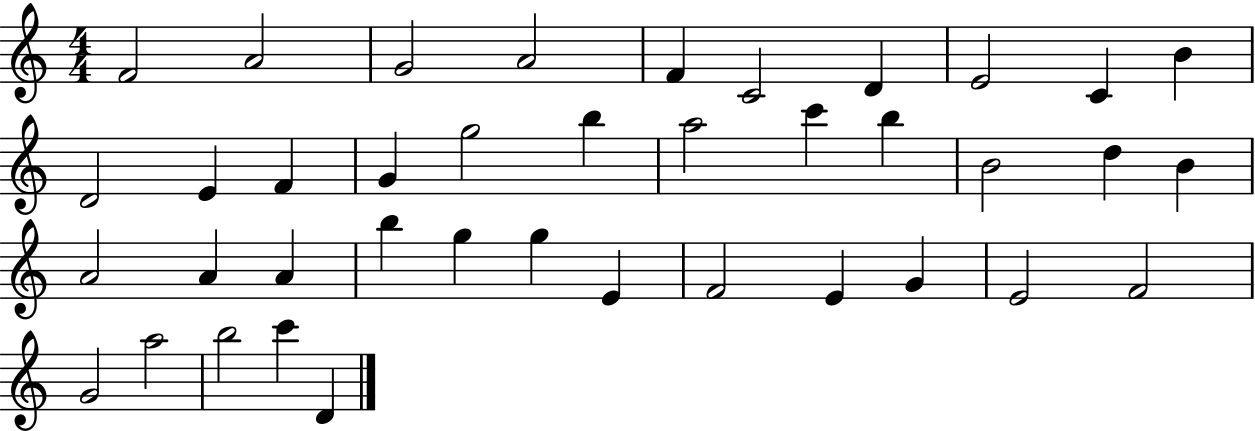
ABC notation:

X:1
T:
M:4/4
L:1/8
K:C
F4 A4 | G4 A4 | F2 C4 D2 | E4 C2 B2 |
D4 E2 F2 | G2 g4 b2 | a4 c'2 b2 | B4 d2 B2 |
A4 A2 A2 | b2 g2 g2 E2 | F4 E2 G2 | E4 F4 |
G4 a4 | b4 c'2 D2 |]